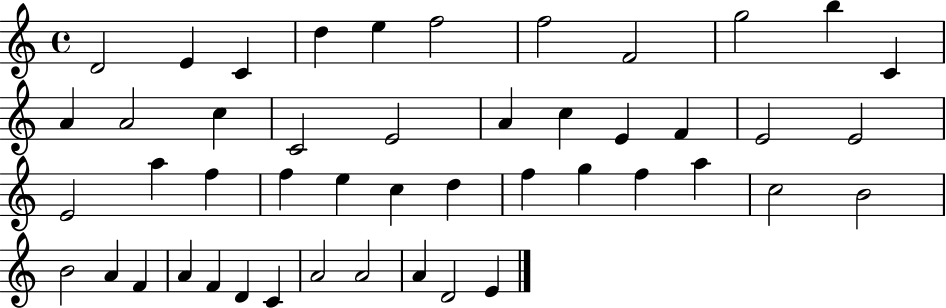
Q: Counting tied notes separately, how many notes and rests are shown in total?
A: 47